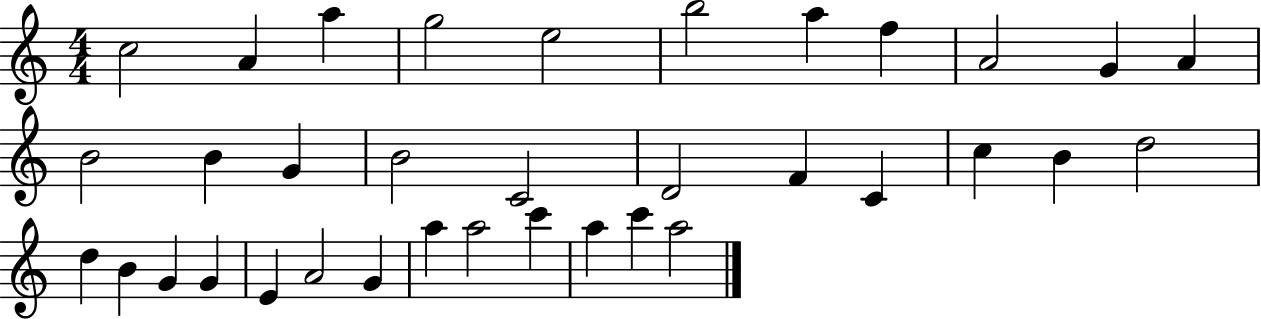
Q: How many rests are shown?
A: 0